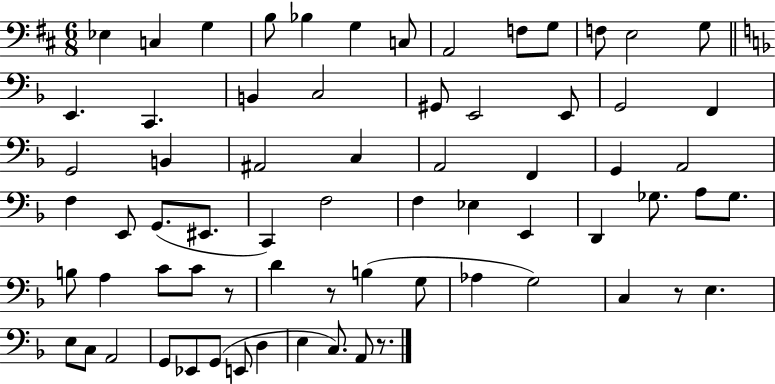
Eb3/q C3/q G3/q B3/e Bb3/q G3/q C3/e A2/h F3/e G3/e F3/e E3/h G3/e E2/q. C2/q. B2/q C3/h G#2/e E2/h E2/e G2/h F2/q G2/h B2/q A#2/h C3/q A2/h F2/q G2/q A2/h F3/q E2/e G2/e. E#2/e. C2/q F3/h F3/q Eb3/q E2/q D2/q Gb3/e. A3/e Gb3/e. B3/e A3/q C4/e C4/e R/e D4/q R/e B3/q G3/e Ab3/q G3/h C3/q R/e E3/q. E3/e C3/e A2/h G2/e Eb2/e G2/e E2/e D3/q E3/q C3/e. A2/e R/e.